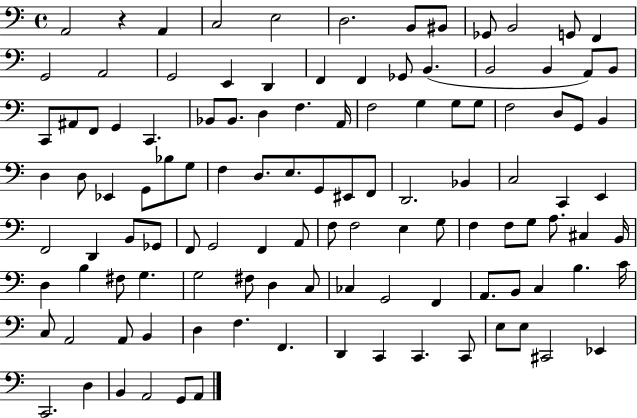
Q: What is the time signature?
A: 4/4